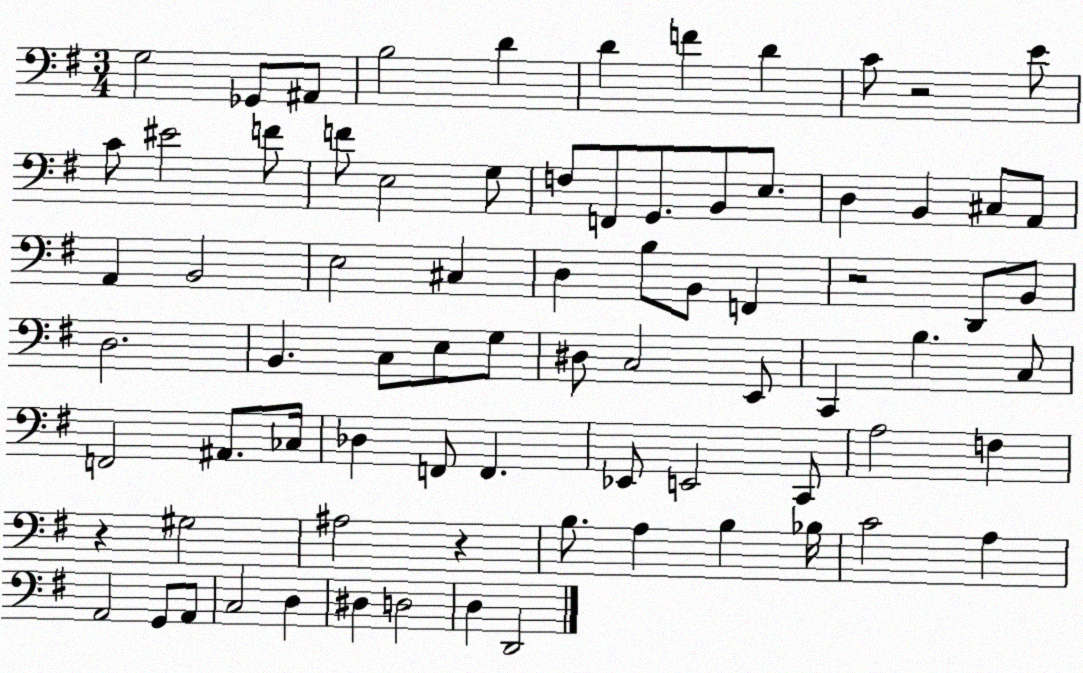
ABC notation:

X:1
T:
M:3/4
L:1/8
K:G clef=bass
G,4 _G,, ^A,, | B,4 D2 | D2 =F2 D2 | C z4 E |
C ^E4 =F | =F E,4 G, | =F, =F,, G,,3/2 B,, E,3/2 | D,2 B,,2 ^C, A,, |
A,,2 B,,4 | E,4 ^C,2 | D,2 B, B,, =F,,2 | z4 D,, B,, |
D,6 | B,,3 C, E, G, | ^D, C,4 E,, | C,,2 B,3 C, |
=F,,4 ^A,,3/2 _C,/2 | _D,2 =F,, =F,,3 | _E,, =E,,4 C,, | A,4 =F,2 |
z2 ^G,4 | ^A,4 z2 | B,3/2 A,2 B,2 _B,/2 | C4 A,2 |
A,,4 G,, A,, | C,4 D,2 | ^D,2 =D,4 | D,2 D,,4 |]